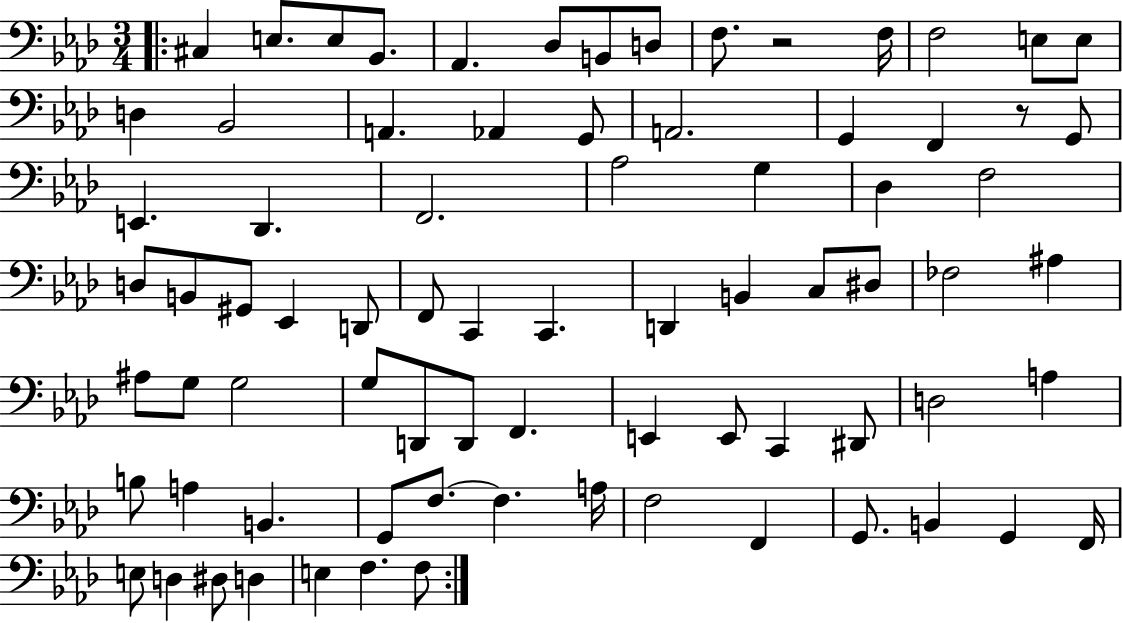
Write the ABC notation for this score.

X:1
T:
M:3/4
L:1/8
K:Ab clef=bass
|: ^C,2 =E,3/2 =E, B,,3/2 | A,,3 D, =B,, =D, | F,3/2 z4 F,/2 | F,4 =E, =E, |
=D,2 B,,4 | =A,,3 _A,,2 G,, | =A,,6 | G,,2 F,,2 z G,, |
=E,,3 D,,3 | F,,6 | A,4 G,2 | D,2 F,4 |
=D, =B,, ^G,, E,,2 =D,, | F,, C,,2 C,,3 | =D,,2 =B,,2 C, ^D, | _F,4 ^A,2 |
^A, G, G,4 | G, =D,, =D,, F,,3 | =E,,2 =E,, C,,2 ^D,, | =D,4 =A,2 |
=B, =A,2 =B,,3 | G,, F,3/2- F,3 =A,/2 | F,4 F,,2 | G,,3/2 =B,,2 G,,2 F,,/2 |
=E, =D,2 ^D, =D,2 | =E,2 F,3 F, :|